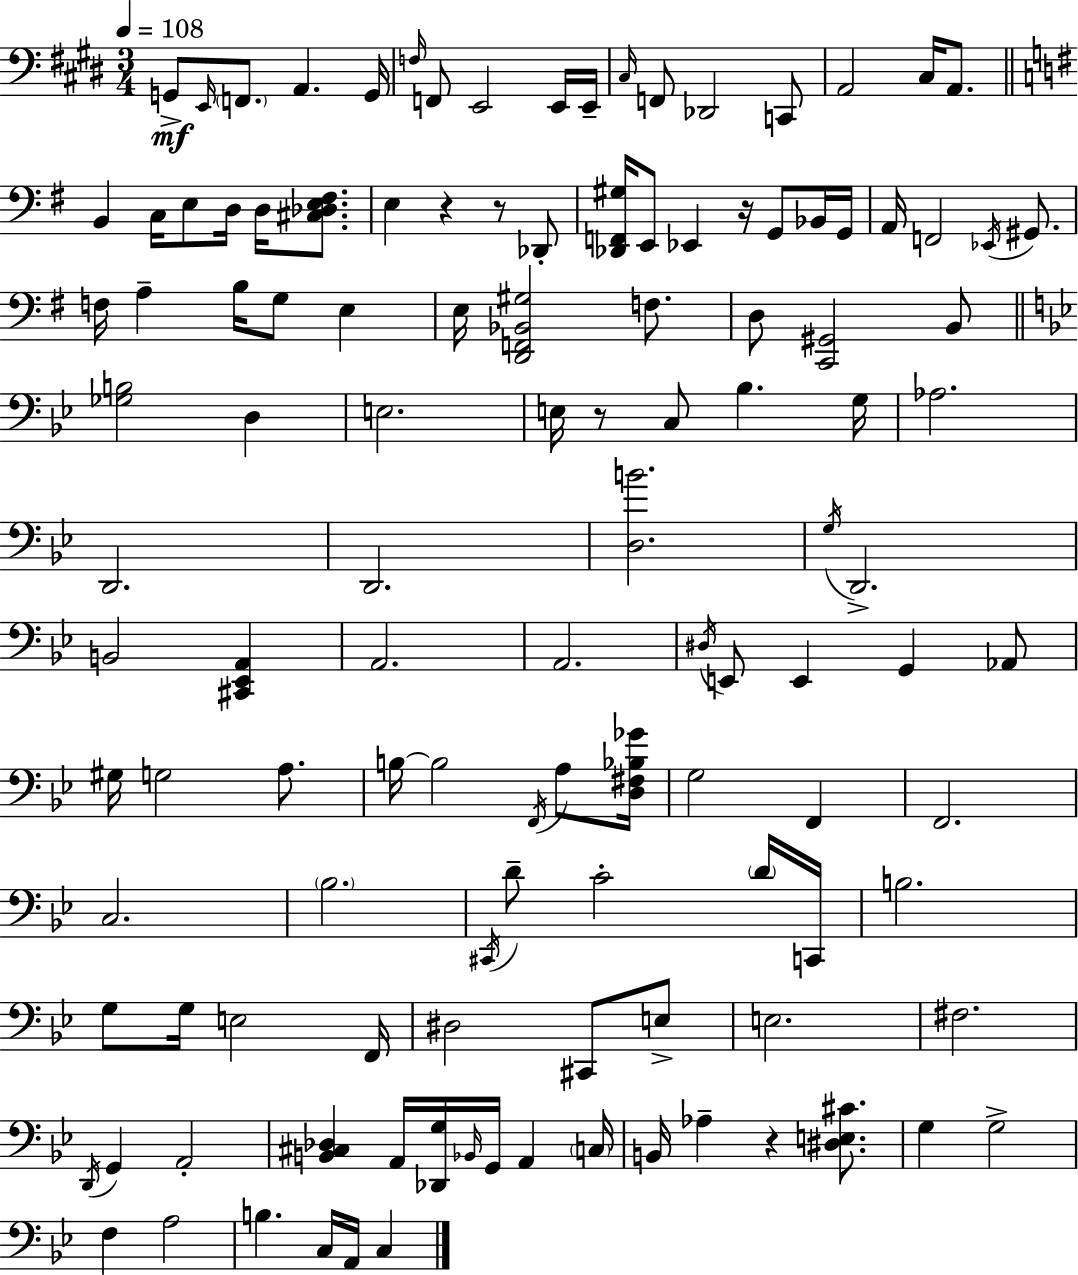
G2/e {E2/s} F2/e. A2/q. G2/s {F3/s} F2/e E2/h E2/s E2/s {C#3/s} F2/e Db2/h C2/e A2/h C#3/s A2/e. B2/q C3/s E3/e D3/s D3/s [C#3,Db3,E3,F#3]/e. E3/q R/q R/e Db2/e [Db2,F2,G#3]/s E2/e Eb2/q R/s G2/e Bb2/s G2/s A2/s F2/h {Eb2/s} G#2/e. F3/s A3/q B3/s G3/e E3/q E3/s [D2,F2,Bb2,G#3]/h F3/e. D3/e [C2,G#2]/h B2/e [Gb3,B3]/h D3/q E3/h. E3/s R/e C3/e Bb3/q. G3/s Ab3/h. D2/h. D2/h. [D3,B4]/h. {G3/s} D2/h. B2/h [C#2,Eb2,A2]/q A2/h. A2/h. {D#3/s} E2/e E2/q G2/q Ab2/e G#3/s G3/h A3/e. B3/s B3/h {F2/s} A3/e [D3,F#3,Bb3,Gb4]/s G3/h F2/q F2/h. C3/h. Bb3/h. {C#2/s} D4/e C4/h D4/s C2/s B3/h. G3/e G3/s E3/h F2/s D#3/h C#2/e E3/e E3/h. F#3/h. {D2/s} G2/q A2/h [B2,C#3,Db3]/q A2/s [Db2,G3]/s {Bb2/s} G2/s A2/q C3/s B2/s Ab3/q R/q [D#3,E3,C#4]/e. G3/q G3/h F3/q A3/h B3/q. C3/s A2/s C3/q